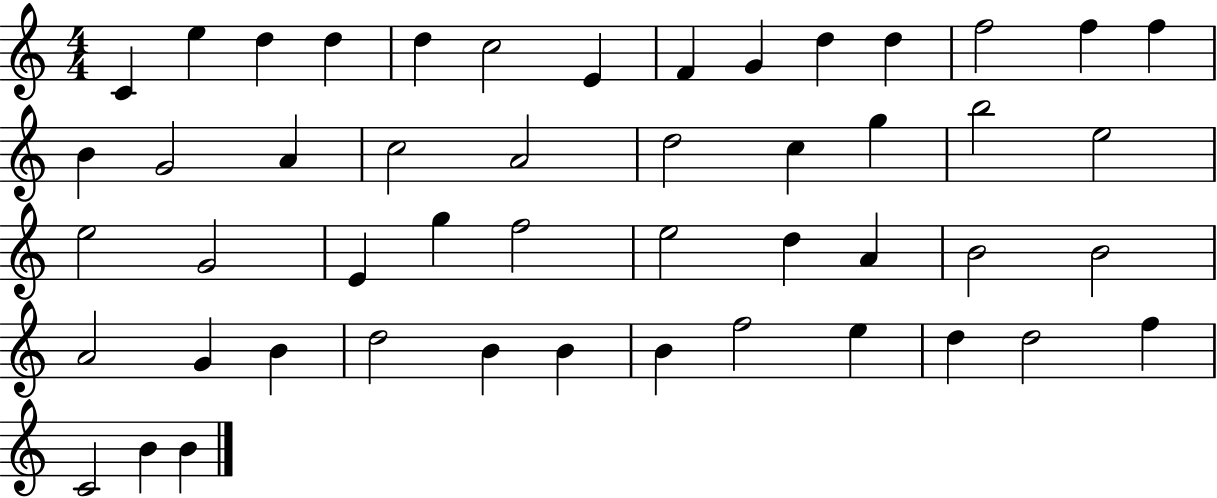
X:1
T:
M:4/4
L:1/8
K:C
C2 e2 d2 d2 | d2 c4 E2 | F2 G2 d2 d2 | f4 f2 f2 |
B2 G4 A2 | c4 A4 | d4 c2 g2 | b4 e4 |
e4 G4 | E2 g2 f4 | e4 d2 A2 | B4 B4 |
A4 G2 B2 | d4 B2 B2 | B2 f4 e2 | d2 d4 f2 |
C4 B2 B2 |]